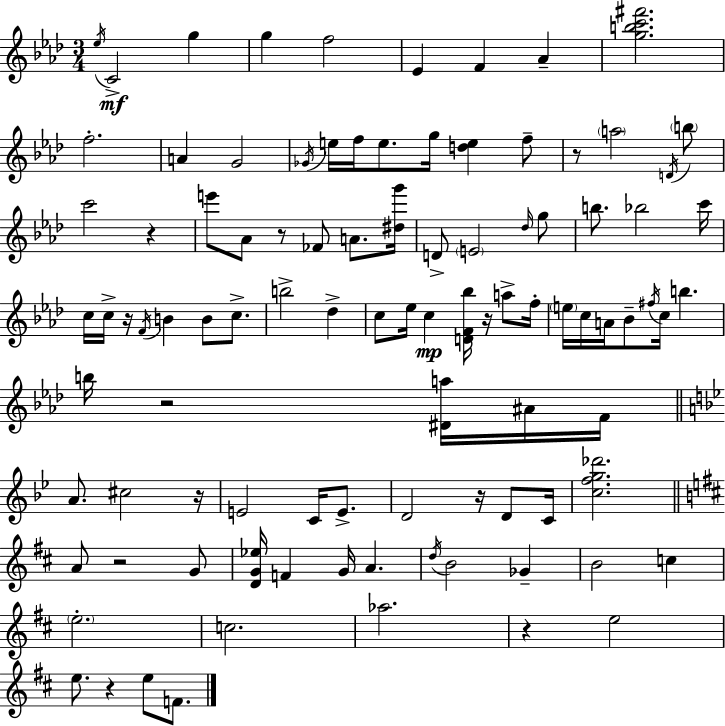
{Eb5/s} C4/h G5/q G5/q F5/h Eb4/q F4/q Ab4/q [G5,B5,C6,F#6]/h. F5/h. A4/q G4/h {Gb4/s} E5/s F5/s E5/e. G5/s [D5,E5]/q F5/e R/e A5/h {D4/s} B5/e C6/h R/q E6/e Ab4/e R/e Fb4/e A4/e. [D#5,G6]/s D4/e E4/h {Db5/s} G5/e B5/e. Bb5/h C6/s C5/s C5/s R/s {F4/s} B4/q B4/e C5/e. B5/h Db5/q C5/e Eb5/s C5/q [D4,F4,Bb5]/s R/s A5/e F5/s E5/s C5/s A4/s Bb4/e {F#5/s} C5/s B5/q. B5/s R/h [D#4,A5]/s A#4/s F4/s A4/e. C#5/h R/s E4/h C4/s E4/e. D4/h R/s D4/e C4/s [C5,F5,G5,Db6]/h. A4/e R/h G4/e [D4,G4,Eb5]/s F4/q G4/s A4/q. {D5/s} B4/h Gb4/q B4/h C5/q E5/h. C5/h. Ab5/h. R/q E5/h E5/e. R/q E5/e F4/e.